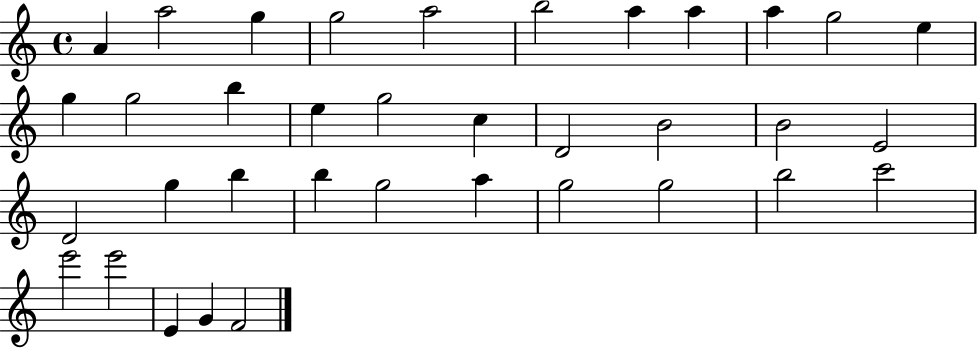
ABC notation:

X:1
T:
M:C
L:1/8
K:C
A2 a4 g2 | g4 a4 | b4 a2 a2 | a2 g4 e2 |
g2 g4 b2 | e2 g4 c2 | D4 B4 | B4 E4 |
D4 g2 b2 | b2 g4 a2 | g4 g4 | b4 c'4 |
e'4 e'4 | E2 G2 F4 |]